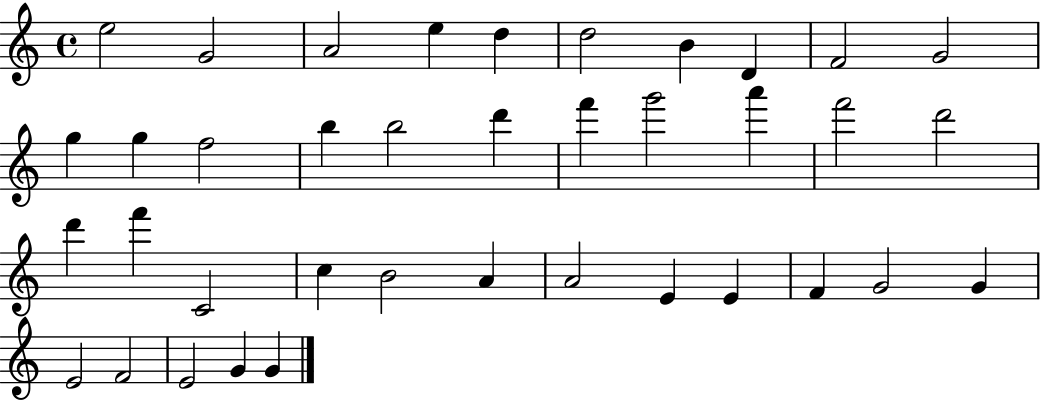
E5/h G4/h A4/h E5/q D5/q D5/h B4/q D4/q F4/h G4/h G5/q G5/q F5/h B5/q B5/h D6/q F6/q G6/h A6/q F6/h D6/h D6/q F6/q C4/h C5/q B4/h A4/q A4/h E4/q E4/q F4/q G4/h G4/q E4/h F4/h E4/h G4/q G4/q